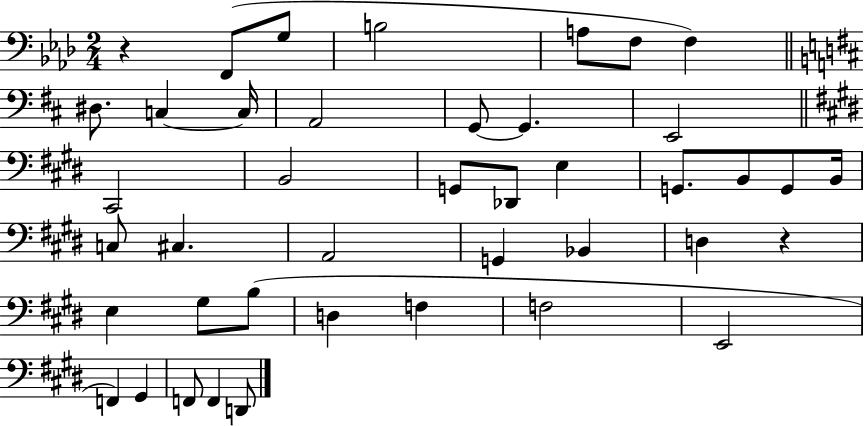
{
  \clef bass
  \numericTimeSignature
  \time 2/4
  \key aes \major
  r4 f,8( g8 | b2 | a8 f8 f4) | \bar "||" \break \key d \major dis8. c4~ c16 | a,2 | g,8~ g,4. | e,2 | \break \bar "||" \break \key e \major cis,2 | b,2 | g,8 des,8 e4 | g,8. b,8 g,8 b,16 | \break c8 cis4. | a,2 | g,4 bes,4 | d4 r4 | \break e4 gis8 b8( | d4 f4 | f2 | e,2 | \break f,4) gis,4 | f,8 f,4 d,8 | \bar "|."
}